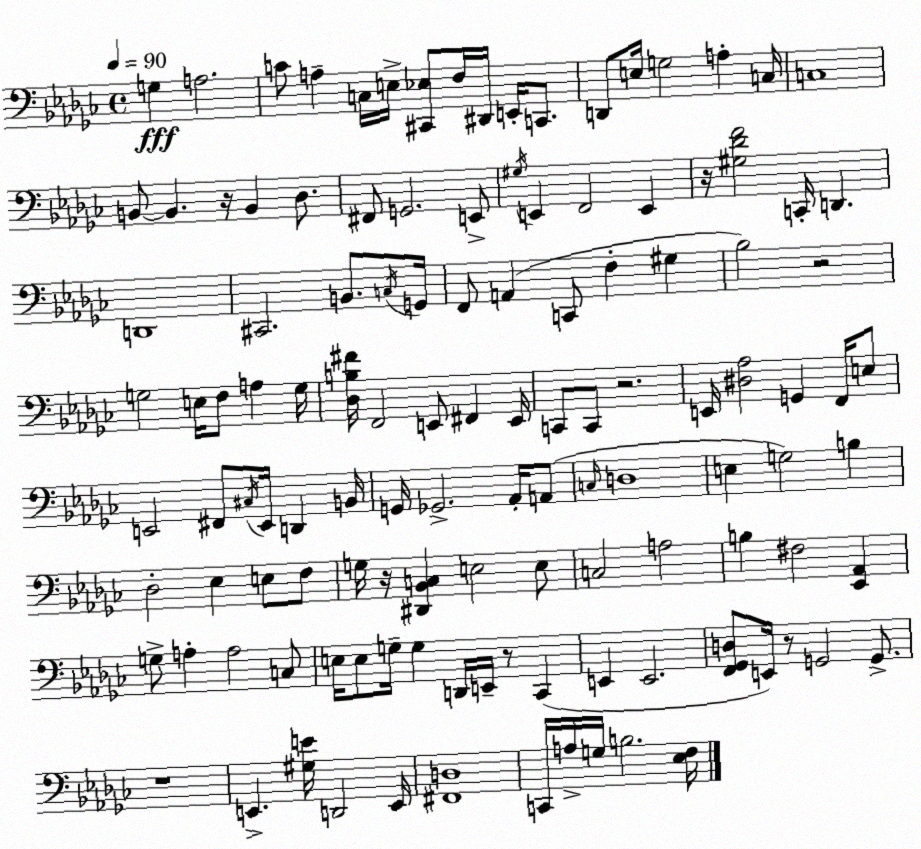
X:1
T:
M:C
L:1/8
Q:1/4=90
K:Ebm clef=bass
!fff!=G,2 =A,6 | =C !tenuto!=A,2 =C,/2 !accent!=E,/2 [^C,,_E,] F,/2 ^D,,/2 .=E,,/2 =C,,3/2 | =D,, =E,/2 =G,4 .=A,2 =C,/2 | =C,8 |
=B,,- =B,,3 z/2 =B,,2 D,3/2 | ^F,, =G,,6 !accent!=E,, | {/^G,/2} =E,,2 F,,4 =E,,2 | z/2 [^G,DF]4 .=C,,/2 =D,,3 |
=D,,8 | ^C,,6 =B,,3/2 {/=C,/2} =G,,/2 | F,, (=A,,2 =C,, .F,2 ^G,2 | B,4) z4 |
=G,4 =E,/2 F, =A,2 =G,/2 | [D,=B,^F]/2 =F,,4 =E,, ^F,,2 =E,,/2 | =C,, =C,, z6 | =E,,/2 [^D,A,]4 =G,,2 F,,/2 =E, |
=E,,4 ^F,, {/^C,/2} =E,,/2 =D,,2 =B,,/2 | =G,,/2 !accent!_G,,6 .A,,/2 (=A,, | {=C,/2} =D,8 | =E,2 =G,4) =B,2 |
.D,4 E,2 =E, F, | =G,/2 z/2 [^D,,B,,=C,]2 =E,4 =E, | =C,4 =A,4 | =B,2 ^F,4 [E,,A,,]2 |
!accent!=G, .=A,2 =A,4 =C, | =E,/2 =E, !tenuto!=G,/2 =G,2 =D,,/2 !tenuto!=E,,/2 z (C,,2 | =E,,2 =E,,6 | [F,,G,,=D,] =E,,/2) z =G,,4 !accent!=G,,3/2 |
z8 | !accent!=E,,3 [^G,=E]/2 =D,,4 =E,,/2 | [^F,,=D,]8 | =C,,/2 !accent!=A,/2 =G,/2 =B,6 [E,F,]/2 |]